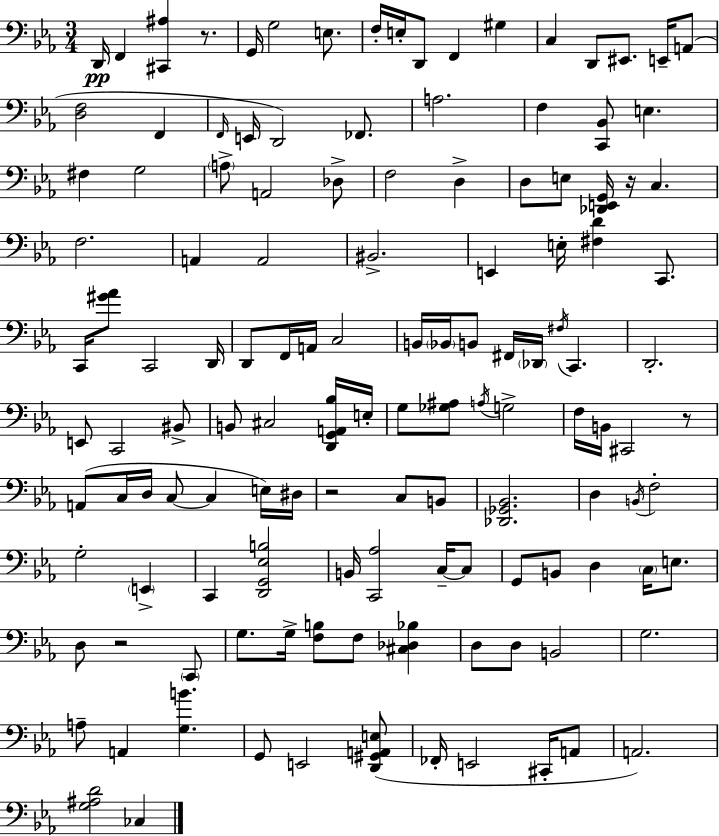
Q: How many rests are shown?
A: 5